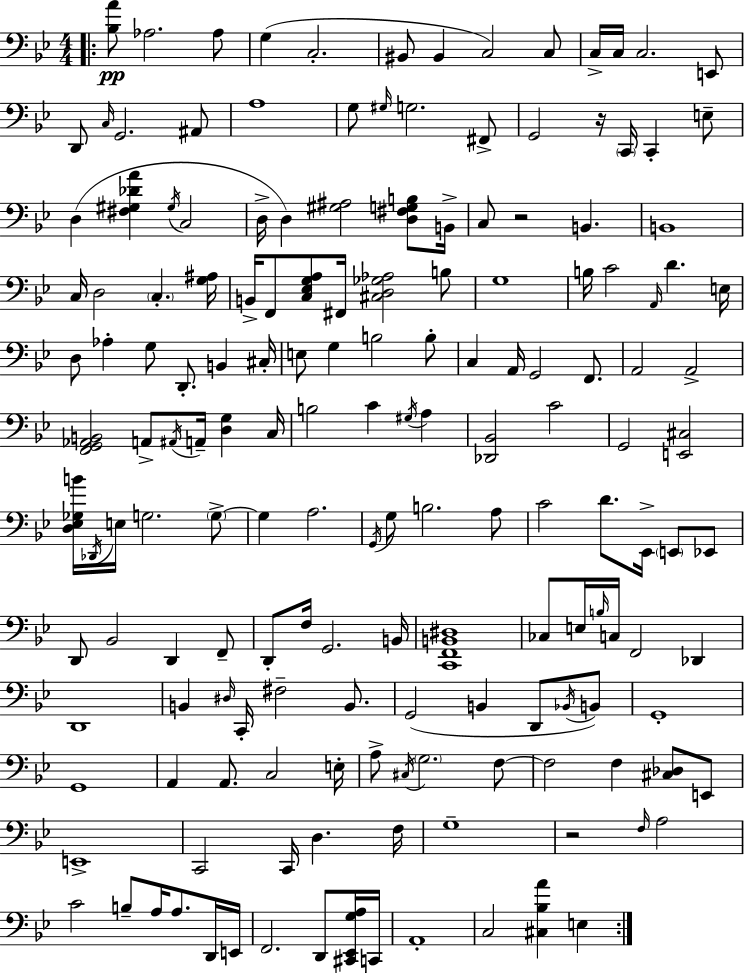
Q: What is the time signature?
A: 4/4